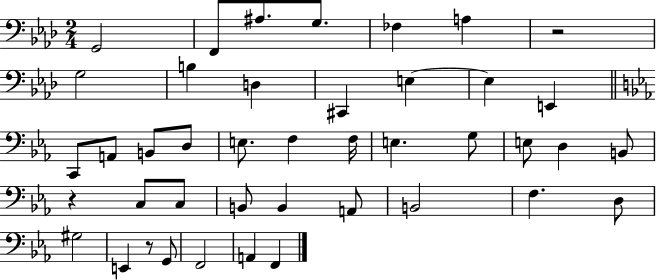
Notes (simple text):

G2/h F2/e A#3/e. G3/e. Fb3/q A3/q R/h G3/h B3/q D3/q C#2/q E3/q E3/q E2/q C2/e A2/e B2/e D3/e E3/e. F3/q F3/s E3/q. G3/e E3/e D3/q B2/e R/q C3/e C3/e B2/e B2/q A2/e B2/h F3/q. D3/e G#3/h E2/q R/e G2/e F2/h A2/q F2/q